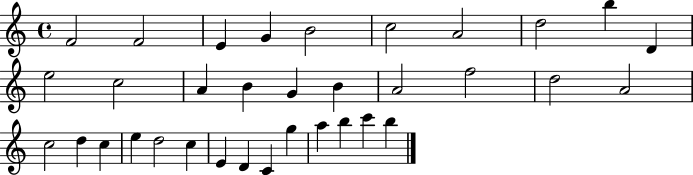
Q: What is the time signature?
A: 4/4